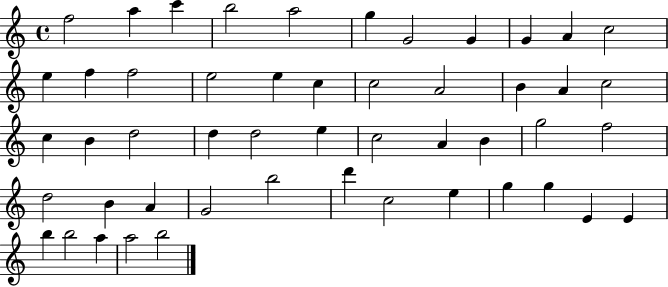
X:1
T:
M:C
L:1/8
K:C
f4 a2 c'2 | b4 a4 | g2 G4 G2 | G2 A2 c4 |
e2 f2 f4 | e4 e2 c2 | c4 A4 | B2 A2 c4 |
c2 B2 d4 | d2 d4 e2 | c4 A2 B2 | g4 f4 |
d4 B2 A2 | G4 b4 | d'2 c4 e2 | g2 g2 E2 E2 |
b2 b4 a2 | a4 b4 |]